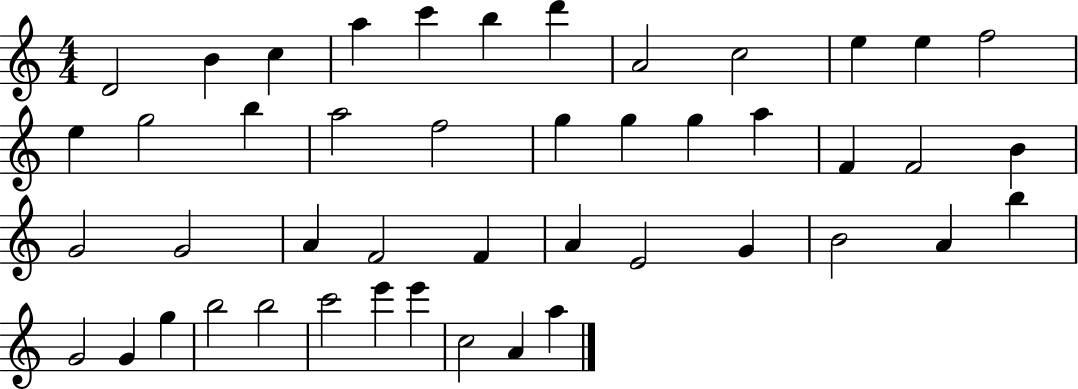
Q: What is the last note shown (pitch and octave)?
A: A5